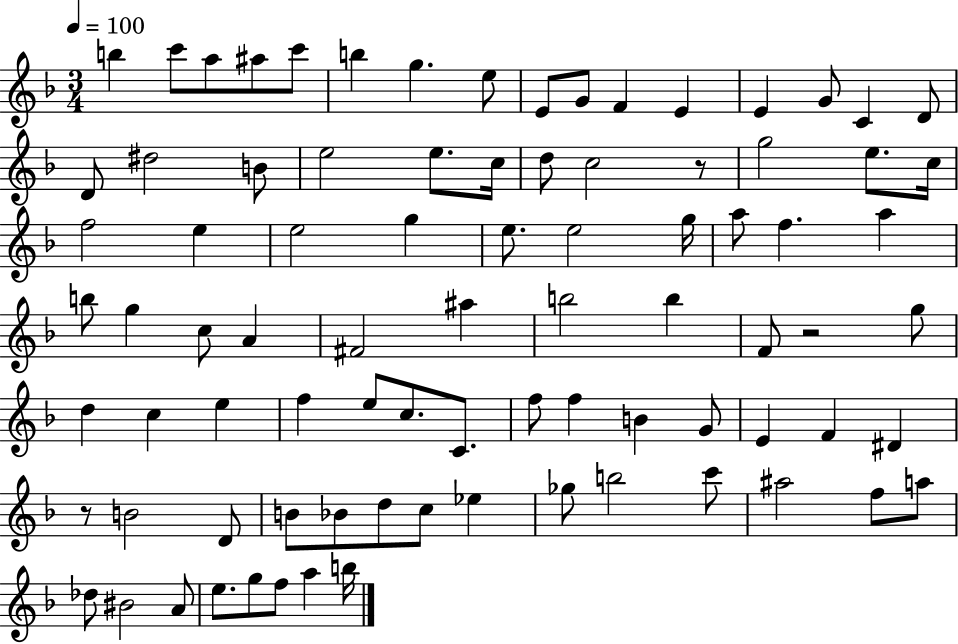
{
  \clef treble
  \numericTimeSignature
  \time 3/4
  \key f \major
  \tempo 4 = 100
  b''4 c'''8 a''8 ais''8 c'''8 | b''4 g''4. e''8 | e'8 g'8 f'4 e'4 | e'4 g'8 c'4 d'8 | \break d'8 dis''2 b'8 | e''2 e''8. c''16 | d''8 c''2 r8 | g''2 e''8. c''16 | \break f''2 e''4 | e''2 g''4 | e''8. e''2 g''16 | a''8 f''4. a''4 | \break b''8 g''4 c''8 a'4 | fis'2 ais''4 | b''2 b''4 | f'8 r2 g''8 | \break d''4 c''4 e''4 | f''4 e''8 c''8. c'8. | f''8 f''4 b'4 g'8 | e'4 f'4 dis'4 | \break r8 b'2 d'8 | b'8 bes'8 d''8 c''8 ees''4 | ges''8 b''2 c'''8 | ais''2 f''8 a''8 | \break des''8 bis'2 a'8 | e''8. g''8 f''8 a''4 b''16 | \bar "|."
}